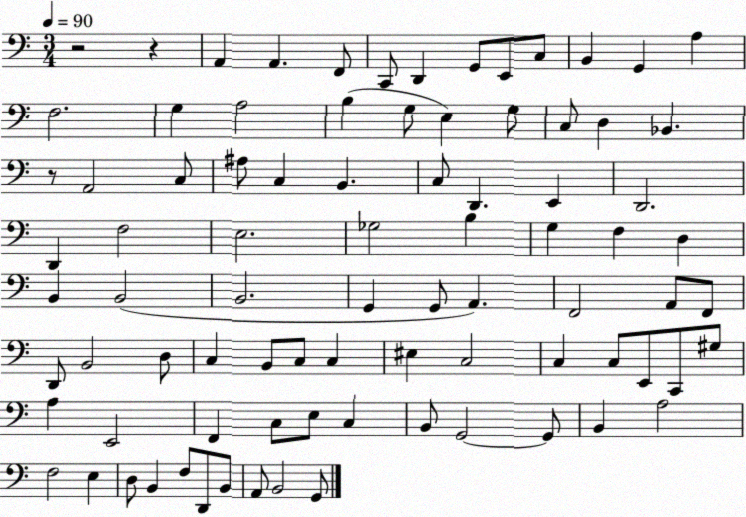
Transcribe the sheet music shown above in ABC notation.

X:1
T:
M:3/4
L:1/8
Q:1/4=90
K:C clef=bass
z4 z2 | A,,2 A,,3 F,, | C,, D,,2 G,, E,, C, | B,,2 G,,2 A,2 |
F,6 | G,2 A,4 | (B,2 G, E,2) G, | C, D,2 _B,,3 |
z A,,4 C, | ^A, C,2 B,,3 | C, D,,3 E,,2 | D,,6 |
D,,2 F,4 | E,6 | _G,4 B,2 | G,2 F,2 D,2 |
B,,2 (B,,4 | B,,6 | G,,2 G,, A,,3) | F,,4 A,, F,, |
D,, B,,4 D, | C,2 B,, C, C,2 | ^E,2 C,4 | C,2 C, E,, C,, ^G, |
A,2 E,,4 | F,,2 C, E, C,2 | B,, G,,4- G,, | B,,2 A,4 |
F,4 E,2 | D, B,,2 F, D,, B,, | A,, B,,4 G,, |]